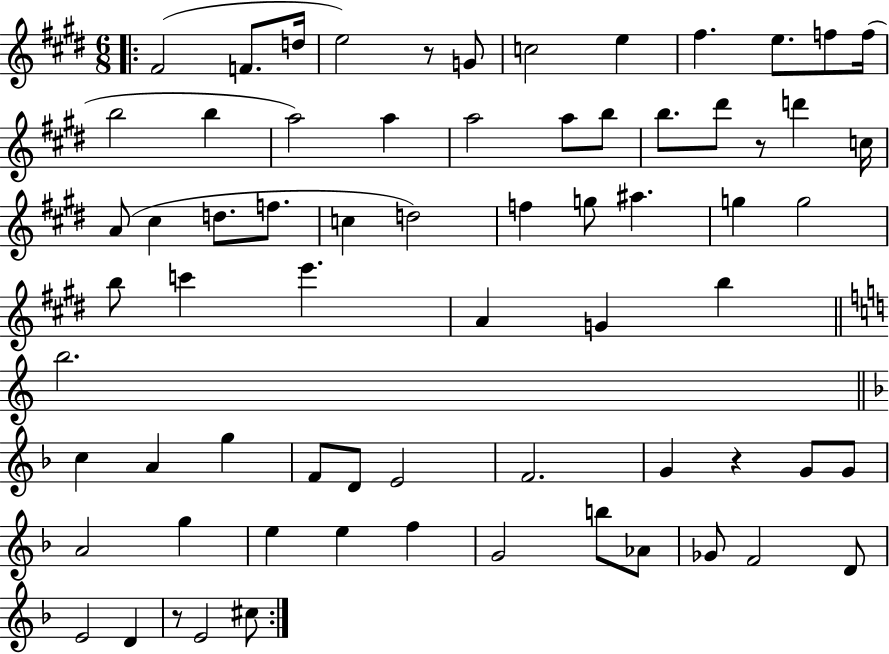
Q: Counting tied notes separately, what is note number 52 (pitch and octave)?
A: G5